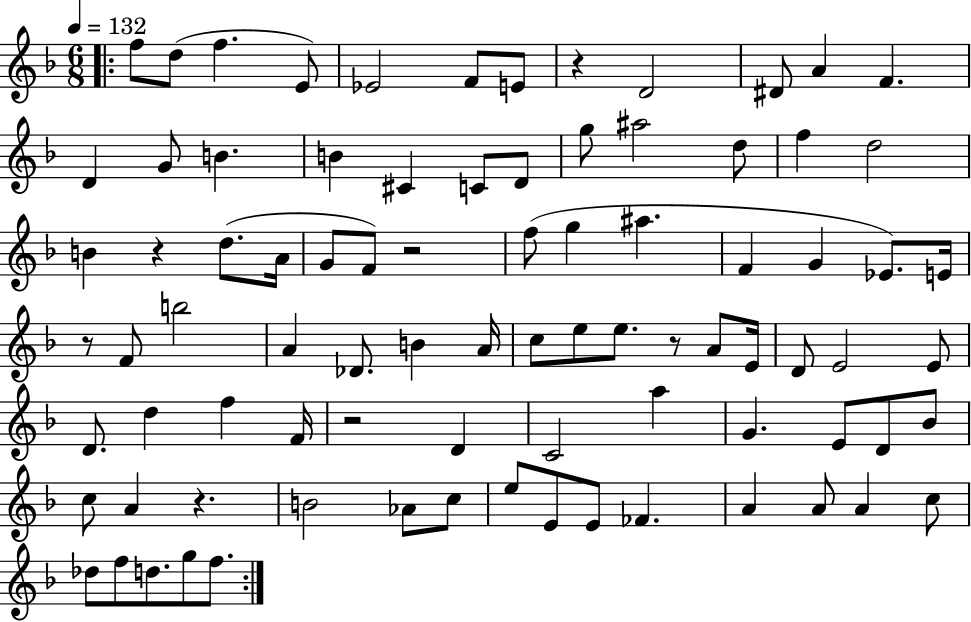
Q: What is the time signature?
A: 6/8